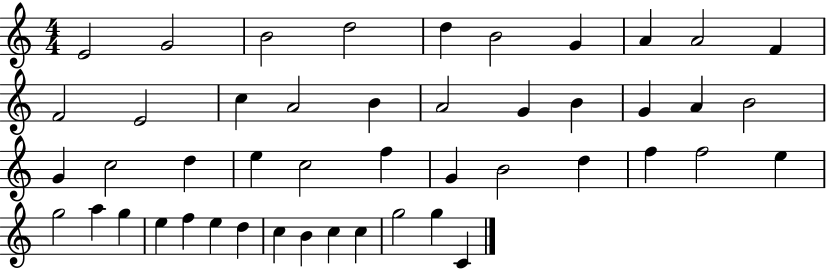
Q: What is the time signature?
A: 4/4